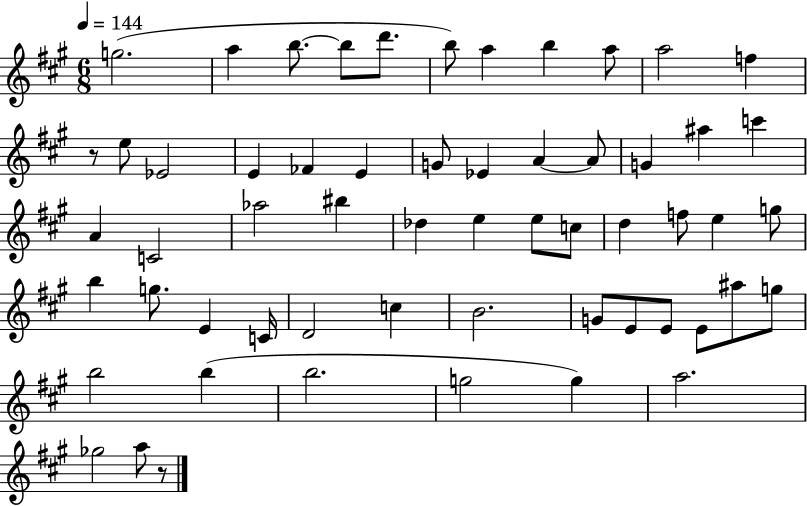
X:1
T:
M:6/8
L:1/8
Q:1/4=144
K:A
(=g6 | a2 b3/2- b d'3/2 | b) a2 b2 a | a4 =f2 |
z e _E4 | E2 _F2 E2 | =G _E2 A2- A | =G2 ^a2 =c'2 |
A2 =C4 | _a4 ^b2 | _d2 e2 e =c | d2 =f e2 =g |
b2 =g3/2 E2 =C/2 | D4 =c2 | B6 | =G E E E ^a =g |
b4 (b2 | b6 | =g4 =g2) | a6 |
_g4 a z |]